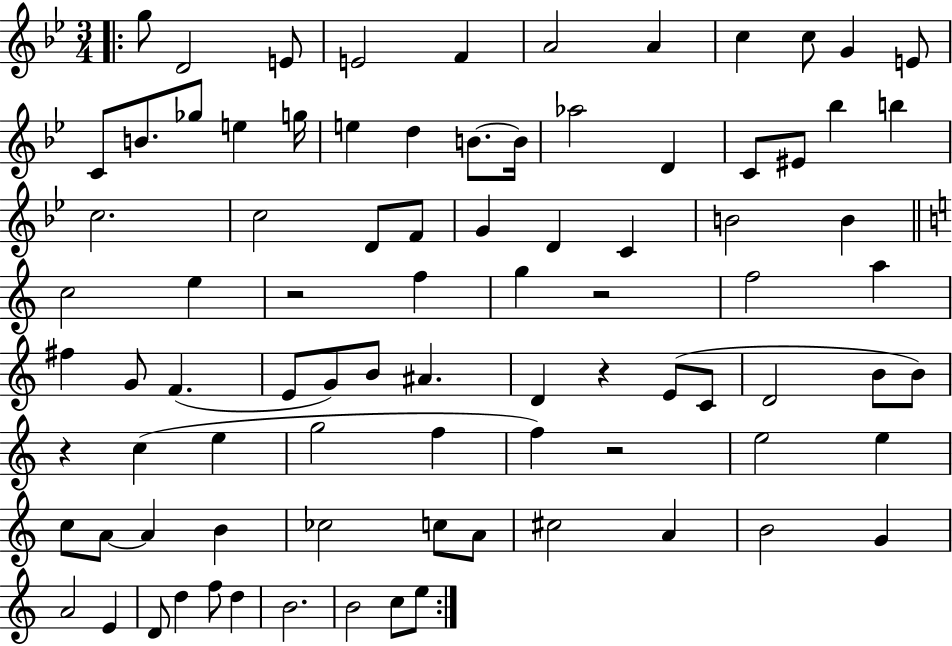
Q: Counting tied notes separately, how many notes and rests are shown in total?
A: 87